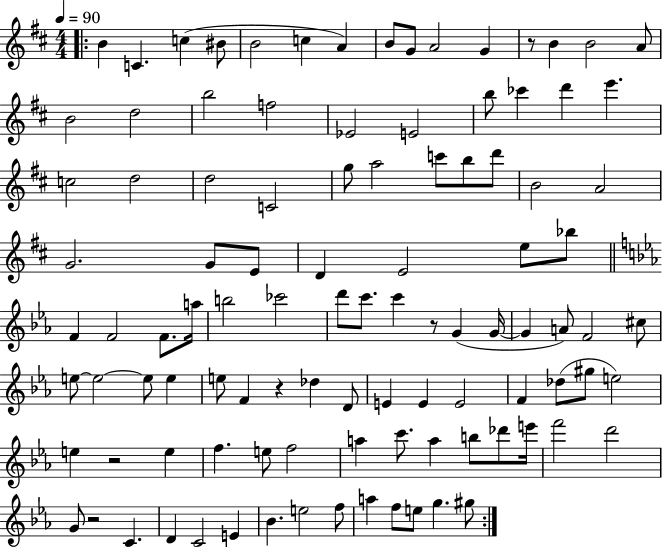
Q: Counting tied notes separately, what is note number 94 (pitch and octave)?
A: A5